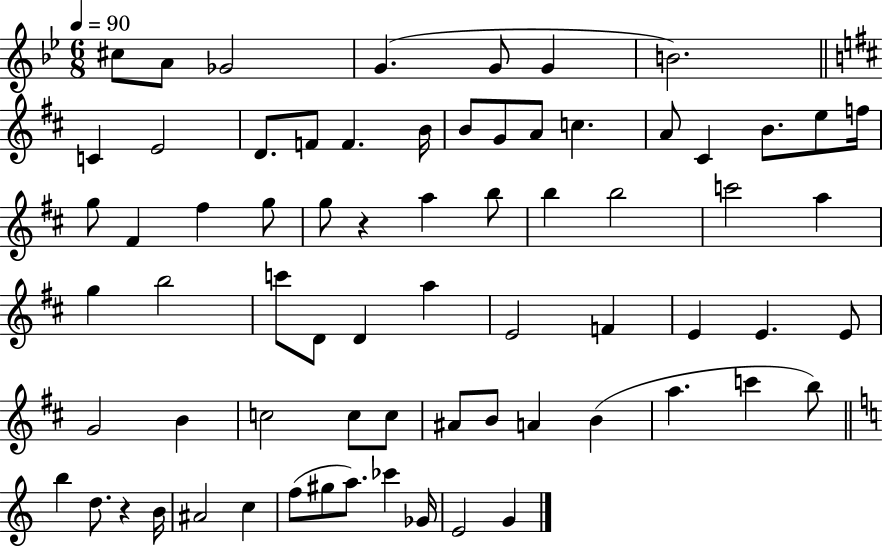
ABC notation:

X:1
T:
M:6/8
L:1/8
Q:1/4=90
K:Bb
^c A _G4 | (G3 G G2 | =B6) ||
K:D
=C2 E4 | D3/2 =F =F3 B/2 | B G A =c3 | A C2 B3/2 e =f/2 |
g F2 f2 g | g z2 a2 b | b2 b4 | =c'4 a2 |
g2 b4 | =c' D D2 a2 | E4 =F2 | E2 E3 E |
G4 B2 | =c4 =c =c | ^A B =A2 (B2 | a3 =c'2 b) ||
K:C
b2 d3/2 z2 B/2 | ^A4 c2 | (f ^g a3/2) _c'2 _G/2 | E4 G2 |]